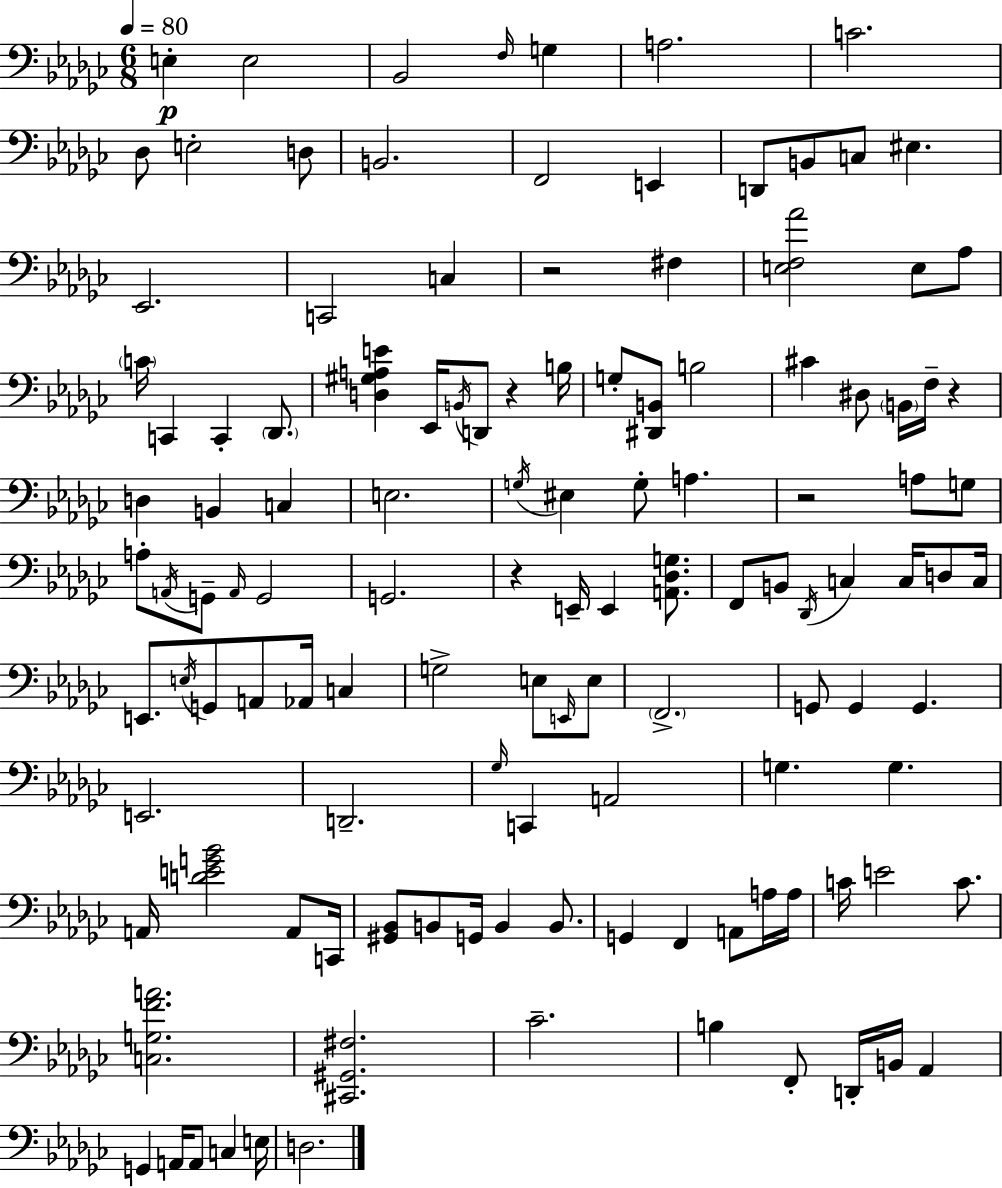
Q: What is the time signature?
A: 6/8